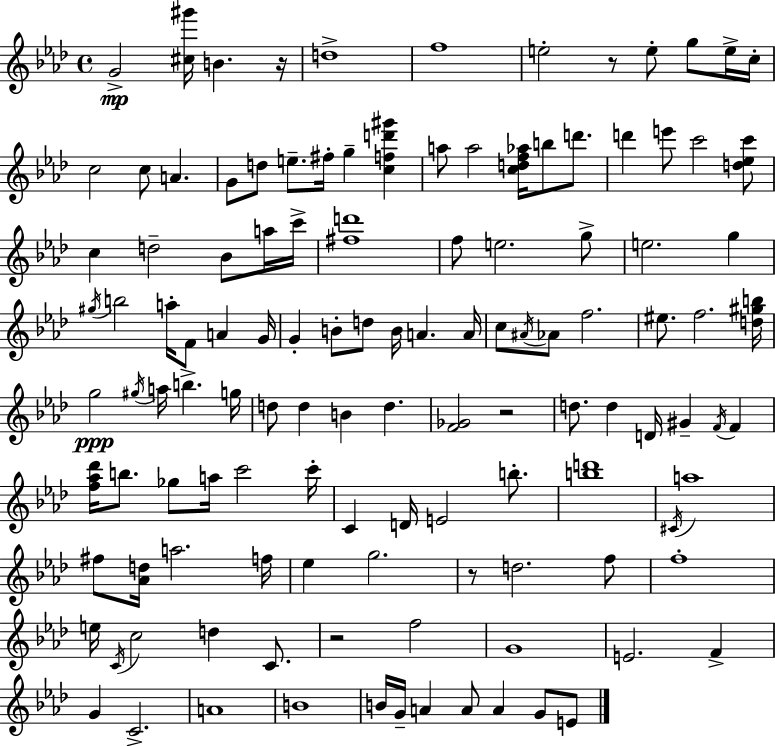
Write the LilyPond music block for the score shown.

{
  \clef treble
  \time 4/4
  \defaultTimeSignature
  \key aes \major
  g'2->\mp <cis'' gis'''>16 b'4. r16 | d''1-> | f''1 | e''2-. r8 e''8-. g''8 e''16-> c''16-. | \break c''2 c''8 a'4. | g'8 d''8 e''8.-- fis''16-. g''4-- <c'' f'' d''' gis'''>4 | a''8 a''2 <c'' d'' f'' aes''>16 b''8 d'''8. | d'''4 e'''8 c'''2 <d'' ees'' c'''>8 | \break c''4 d''2-- bes'8 a''16 c'''16-> | <fis'' d'''>1 | f''8 e''2. g''8-> | e''2. g''4 | \break \acciaccatura { gis''16 } b''2 a''16-. f'8 a'4 g'16 | g'4-. b'8-. d''8 b'16 a'4. a'16 | c''8 \acciaccatura { ais'16 } aes'8 f''2. | eis''8. f''2. <d'' gis'' b''>16 | \break g''2\ppp \acciaccatura { gis''16 } a''16 b''4.-> g''16 | d''8 d''4 b'4 d''4. | <f' ges'>2 r2 | d''8. d''4 d'16 gis'4-- \acciaccatura { f'16 } f'4 | \break <f'' aes'' des'''>16 b''8. ges''8 a''16 c'''2 c'''16-. | c'4 d'16 e'2 b''8.-. | <b'' d'''>1 | \acciaccatura { cis'16 } a''1 | \break fis''8 <aes' d''>16 a''2. f''16 | ees''4 g''2. | r8 d''2. f''8 | f''1-. | \break e''16 \acciaccatura { c'16 } c''2 d''4 c'8. | r2 f''2 | g'1 | e'2. f'4-> | \break g'4 c'2.-> | a'1 | b'1 | b'16 g'16-- a'4 a'8 a'4 g'8 e'8 | \break \bar "|."
}